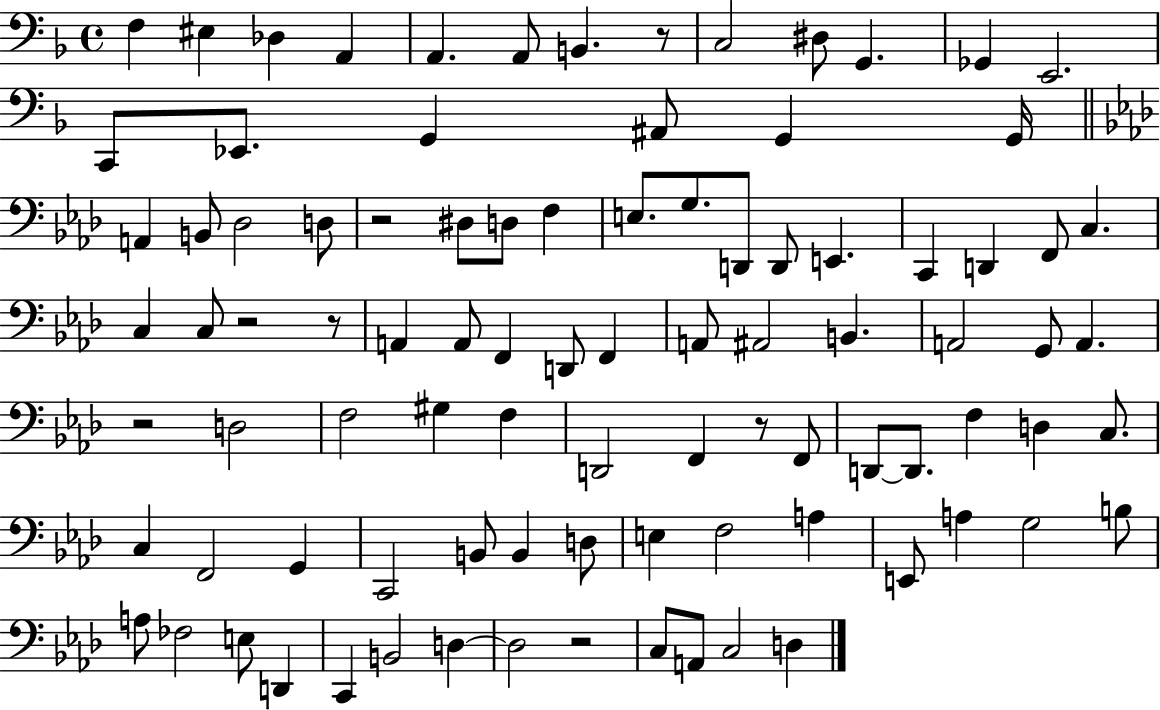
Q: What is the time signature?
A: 4/4